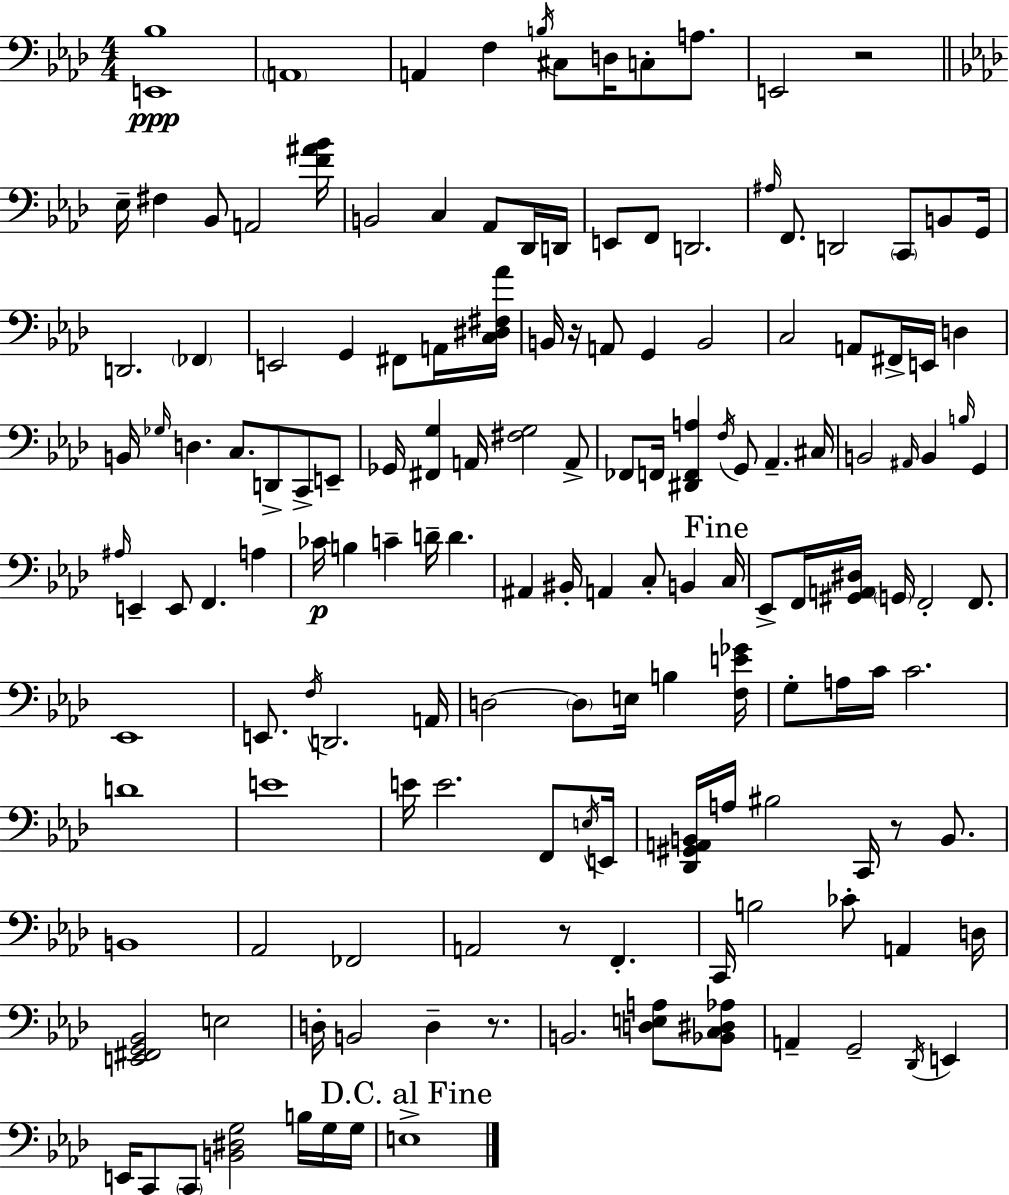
[E2,Bb3]/w A2/w A2/q F3/q {B3/s} C#3/e D3/s C3/e A3/e. E2/h R/h Eb3/s F#3/q Bb2/e A2/h [F4,A#4,Bb4]/s B2/h C3/q Ab2/e Db2/s D2/s E2/e F2/e D2/h. {A#3/s} F2/e. D2/h C2/e B2/e G2/s D2/h. Fb2/q E2/h G2/q F#2/e A2/s [C3,D#3,F#3,Ab4]/s B2/s R/s A2/e G2/q B2/h C3/h A2/e F#2/s E2/s D3/q B2/s {Gb3/s} D3/q. C3/e. D2/e C2/e E2/e Gb2/s [F#2,G3]/q A2/s [F#3,G3]/h A2/e Fb2/e F2/s [D#2,F2,A3]/q {F3/s} G2/e Ab2/q. C#3/s B2/h {A#2/s} B2/q {B3/s} G2/q {A#3/s} E2/q E2/e F2/q. A3/q Cb4/s B3/q C4/q D4/s D4/q. A#2/q B#2/s A2/q C3/e B2/q C3/s Eb2/e F2/s [G#2,A2,D#3]/s G2/s F2/h F2/e. Eb2/w E2/e. {F3/s} D2/h. A2/s D3/h D3/e E3/s B3/q [F3,E4,Gb4]/s G3/e A3/s C4/s C4/h. D4/w E4/w E4/s E4/h. F2/e {E3/s} E2/s [Db2,G#2,A2,B2]/s A3/s B#3/h C2/s R/e B2/e. B2/w Ab2/h Fb2/h A2/h R/e F2/q. C2/s B3/h Cb4/e A2/q D3/s [E2,F#2,G2,Bb2]/h E3/h D3/s B2/h D3/q R/e. B2/h. [D3,E3,A3]/e [Bb2,C3,D#3,Ab3]/e A2/q G2/h {Db2/s} E2/q E2/s C2/e C2/e [B2,D#3,G3]/h B3/s G3/s G3/s E3/w